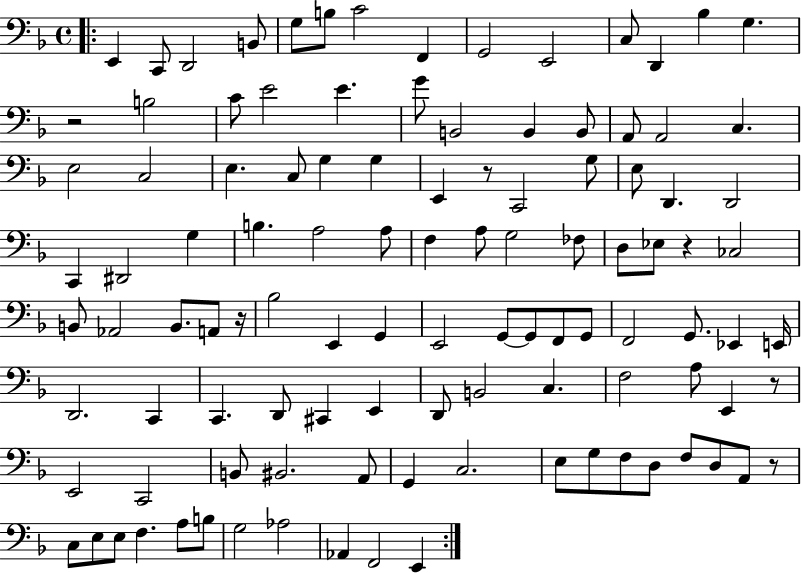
E2/q C2/e D2/h B2/e G3/e B3/e C4/h F2/q G2/h E2/h C3/e D2/q Bb3/q G3/q. R/h B3/h C4/e E4/h E4/q. G4/e B2/h B2/q B2/e A2/e A2/h C3/q. E3/h C3/h E3/q. C3/e G3/q G3/q E2/q R/e C2/h G3/e E3/e D2/q. D2/h C2/q D#2/h G3/q B3/q. A3/h A3/e F3/q A3/e G3/h Fb3/e D3/e Eb3/e R/q Cb3/h B2/e Ab2/h B2/e. A2/e R/s Bb3/h E2/q G2/q E2/h G2/e G2/e F2/e G2/e F2/h G2/e. Eb2/q E2/s D2/h. C2/q C2/q. D2/e C#2/q E2/q D2/e B2/h C3/q. F3/h A3/e E2/q R/e E2/h C2/h B2/e B#2/h. A2/e G2/q C3/h. E3/e G3/e F3/e D3/e F3/e D3/e A2/e R/e C3/e E3/e E3/e F3/q. A3/e B3/e G3/h Ab3/h Ab2/q F2/h E2/q